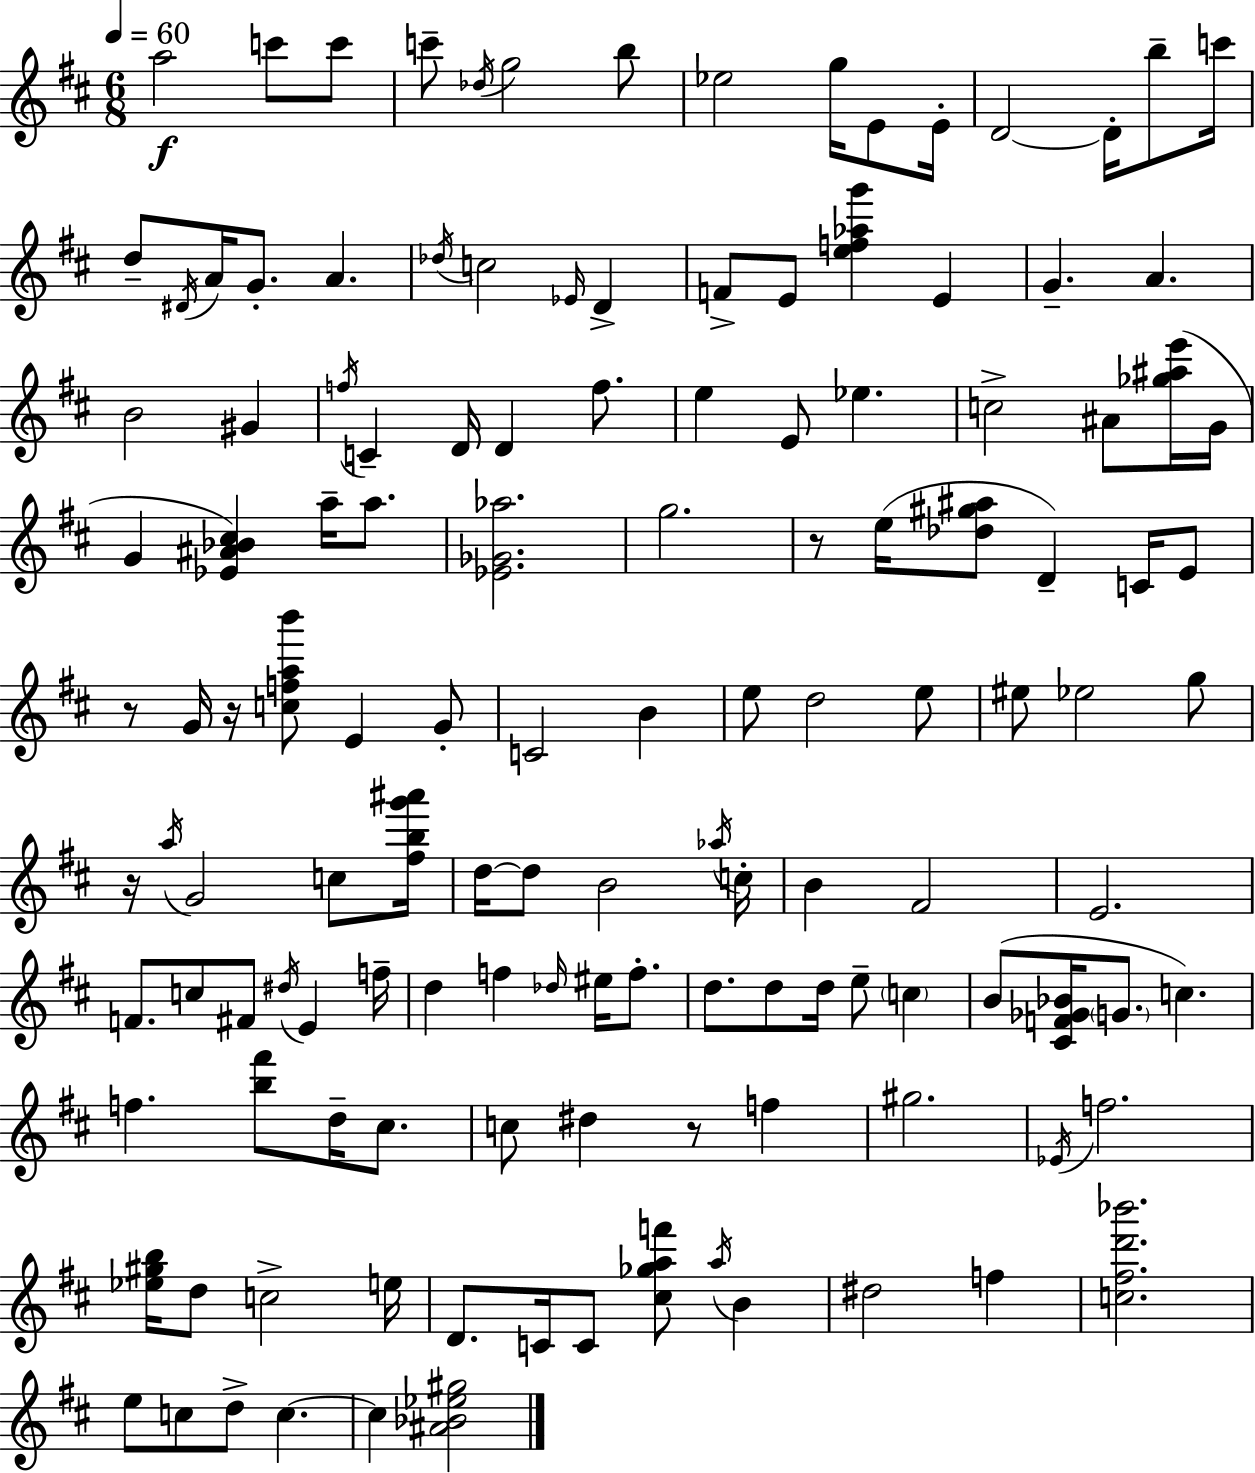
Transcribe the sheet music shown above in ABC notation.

X:1
T:
M:6/8
L:1/8
Q:1/4=60
K:D
!f!a4 =c' =c' | !tenuto!=c' {/_d/2} g4 b | _e4 g/2 =E .=E/2 | D4- .D/2 !tenuto!b =c'/2 |
!tenuto!d {/^D/2} A/2 .G3/2 A3 | {/_d/2} =c4 {_E/2} !accent!=D2 | !accent!=F E [e=f_ag']2 E2 | !tenuto!G3 A3 |
B4 ^G2 | {/=f/2} !tenuto!=C2 D/2 D2 =f3/2 | e2 E _e3 | !accent!=c4 ^A ([_g^ae']/2 =G/2 |
G2 [_E^A_Bc]2) !tenuto!=a/2 =a3/2 | [_E_G_a]6 | g6 | z (e/2 [_d^g^a] !tenuto!=D2) =C/2 E |
z G/2 z/2 [=c=fab'] E2 .G | =C4 B2 | e d4 e | ^e _e4 g |
z/2 {/a/2} G4 =c [fbg'^a']/2 | d/2- d B4 {/_a/2} .=c/2 | B2 F4 | E6 |
=F3/2 =c ^F {/^d/2} E2 !tenuto!=f/2 | d2 =f2 {_d/2} ^e/2 .=f3/2 | d3/2 d d/2 !tenuto!e =c2 | (B [C=F_G_B]/2 =G3/2 =c3) |
=f3 [b^f'] !tenuto!d/2 c3/2 | =c ^d2 z =f2 | ^g6 | {/_E/2} =f6 |
[_e^gb]/2 d !accent!=c4 =e/2 | D3/2 =C/2 =C [^c_ga=f'] {/a/2} B2 | ^d4 =f2 | [=cfd'_b']6 |
e =c !accent!d =c3- | =c2 [^A_B_e^g]4 |]